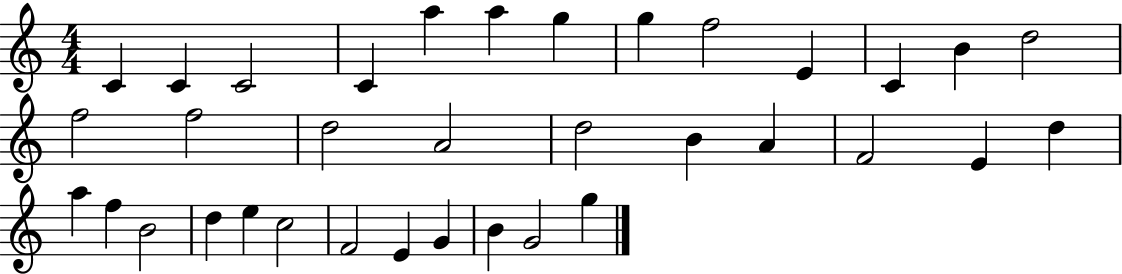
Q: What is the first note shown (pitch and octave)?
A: C4